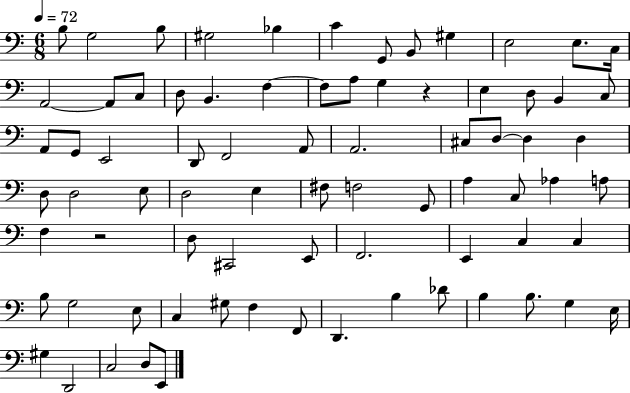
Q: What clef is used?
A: bass